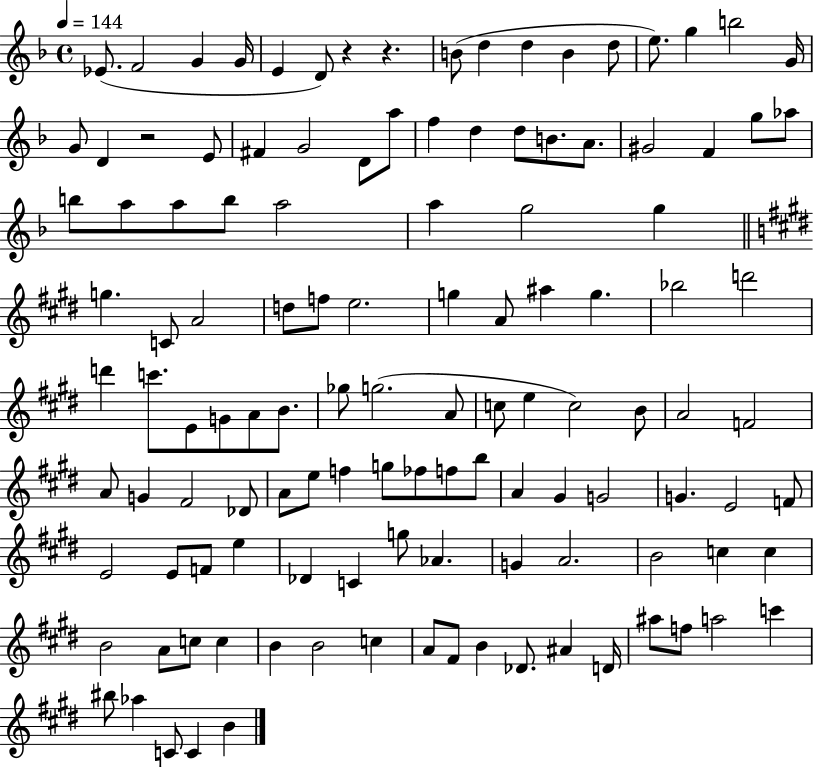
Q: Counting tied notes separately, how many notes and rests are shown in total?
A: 121